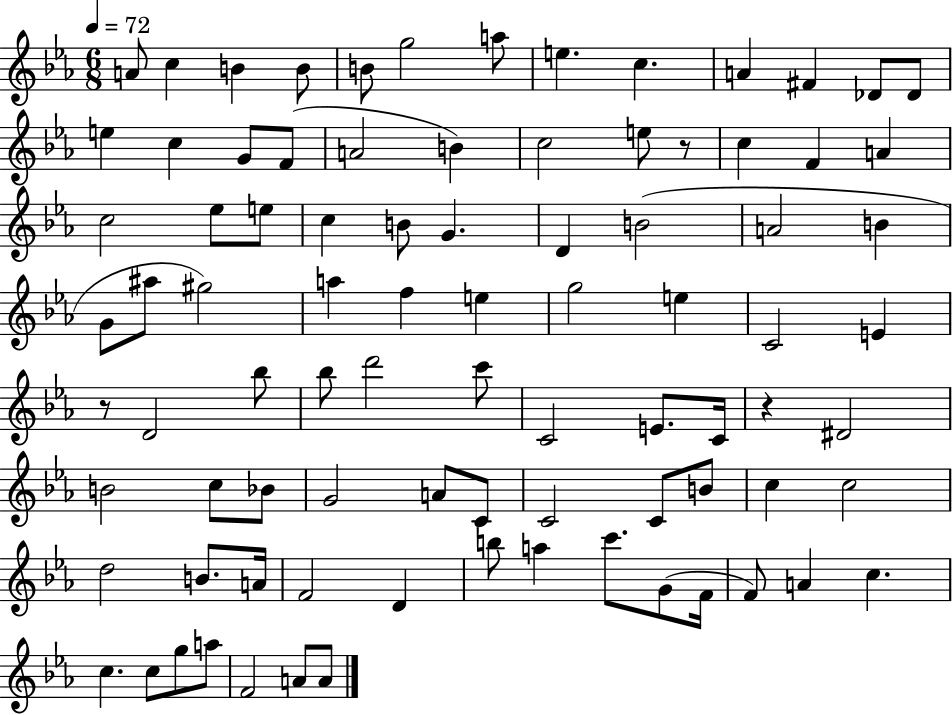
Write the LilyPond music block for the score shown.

{
  \clef treble
  \numericTimeSignature
  \time 6/8
  \key ees \major
  \tempo 4 = 72
  a'8 c''4 b'4 b'8 | b'8 g''2 a''8 | e''4. c''4. | a'4 fis'4 des'8 des'8 | \break e''4 c''4 g'8 f'8( | a'2 b'4) | c''2 e''8 r8 | c''4 f'4 a'4 | \break c''2 ees''8 e''8 | c''4 b'8 g'4. | d'4 b'2( | a'2 b'4 | \break g'8 ais''8 gis''2) | a''4 f''4 e''4 | g''2 e''4 | c'2 e'4 | \break r8 d'2 bes''8 | bes''8 d'''2 c'''8 | c'2 e'8. c'16 | r4 dis'2 | \break b'2 c''8 bes'8 | g'2 a'8 c'8 | c'2 c'8 b'8 | c''4 c''2 | \break d''2 b'8. a'16 | f'2 d'4 | b''8 a''4 c'''8. g'8( f'16 | f'8) a'4 c''4. | \break c''4. c''8 g''8 a''8 | f'2 a'8 a'8 | \bar "|."
}